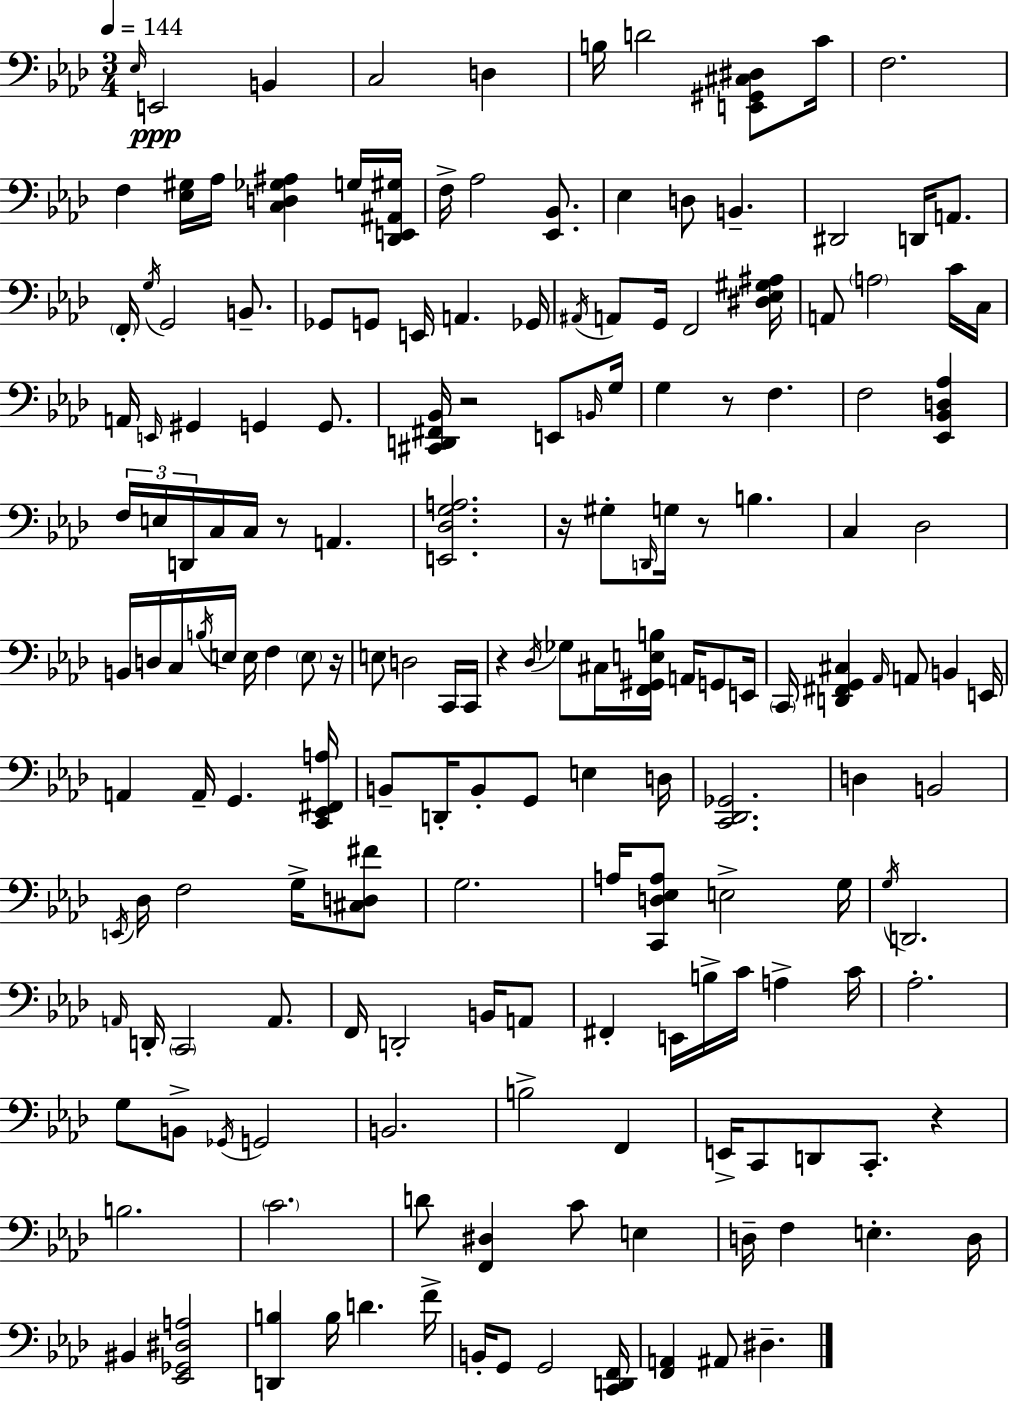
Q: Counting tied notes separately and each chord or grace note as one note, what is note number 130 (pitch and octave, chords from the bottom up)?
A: B3